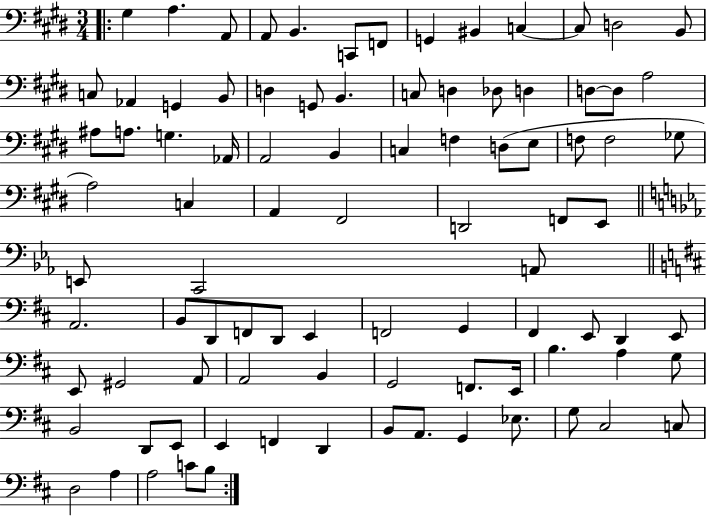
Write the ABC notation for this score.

X:1
T:
M:3/4
L:1/8
K:E clef=bass
|: G,2 A,3 A,, | A,, B,,3 =C,, =F,, | =G,,2 ^B,,2 =C,2- | =C, =D,4 B,, |
=C, _A,,2 =G,,2 B,, | =D,2 =G,, B,,3 | =C, =D,2 _D, =D,2 | =D,- =D, A,4 |
^A, =A,3/2 =G,3 _A,,/2 | A,,4 B,,2 | =C,2 =F,2 (=D, E, | =F, =F,4 _G, |
A,4) =C,2 | A,,2 F,,4 | =D,,4 =F,, E,, ||
K:Cm clef=bass
=E,, C,,4 =A,, ||
K:Bm clef=bass
A,,6 | B,, D,, =F,, D,, E,,2 | =F,,4 G,,2 | F,,2 E,, D,,2 E,, |
E,, ^G,,4 A,, | A,,4 B,,2 | G,,4 =F,,3/2 E,,/2 | B,3 A,2 G, |
B,,4 D,, E,, | E,,2 =F,,2 D,,2 | B,, A,,3/2 G,,2 _E,3/2 | G, C,4 =C, |
D,4 A,2 | A,4 =C B, :|